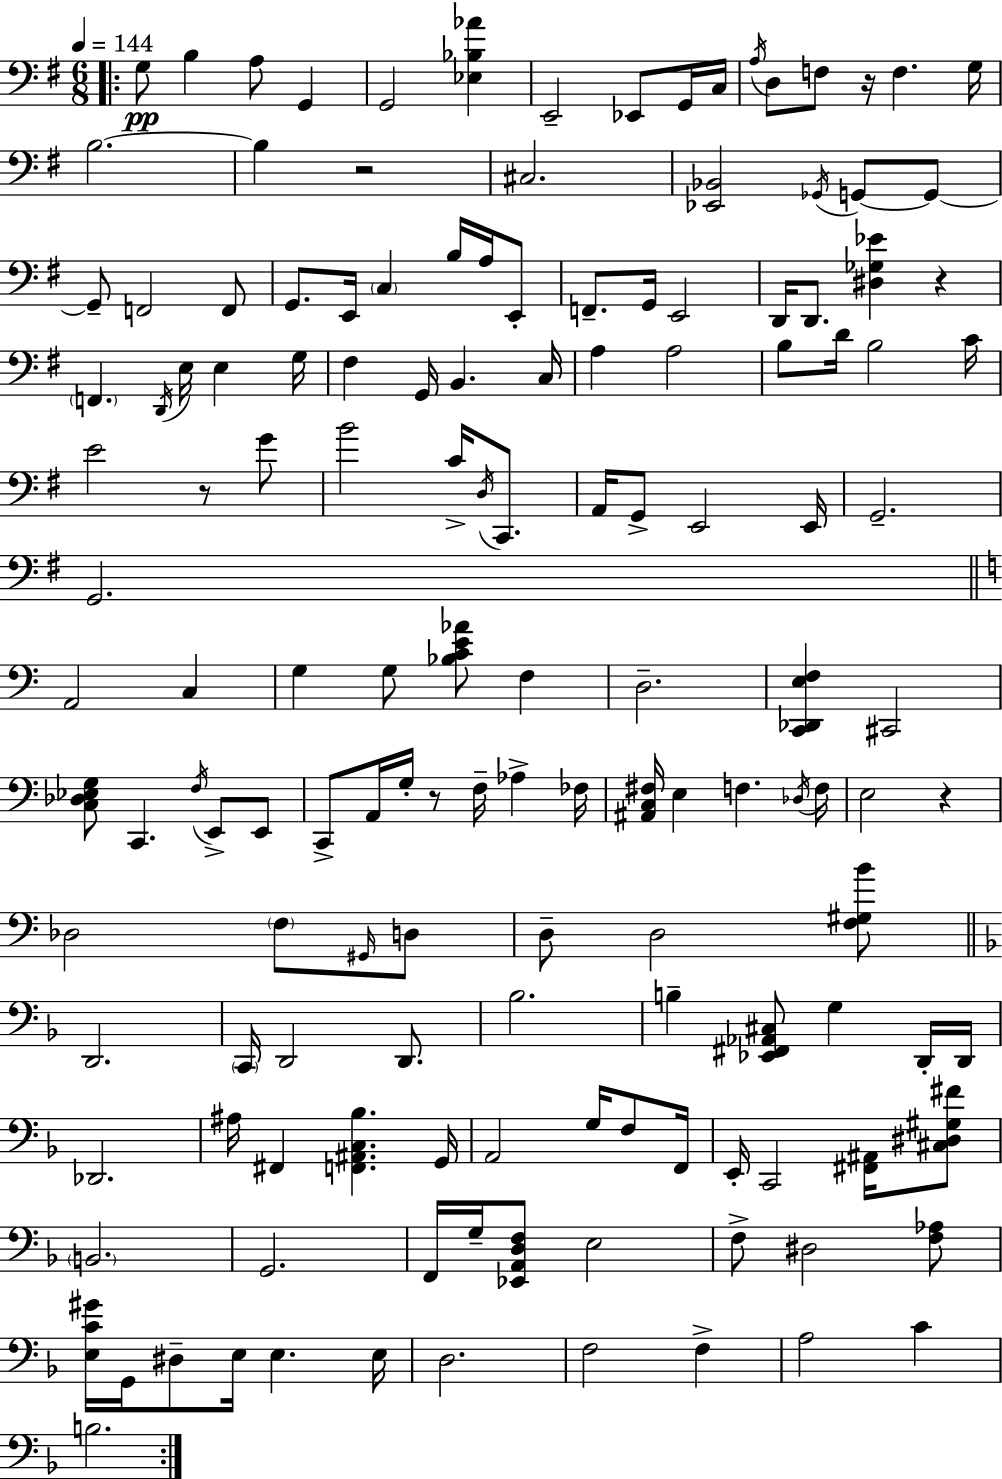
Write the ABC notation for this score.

X:1
T:
M:6/8
L:1/8
Q:1/4=144
K:Em clef=bass
|: !pp!G, B,2 A, G,,2 | G,,4 [_E,_B,_A]2 | !tenuto!E,,4 _E,, G,,/2 C,/2 | {/A,/2} D, =F, z/2 =F,3 G,/2 |
B,6- | B,2 z4 | ^C,6 | [_E,,_B,,]4 {/_G,,/2} =G,,- =G,,- |
!tenuto!G,, =F,,4 =F,, | G,,3/2 E,,/2 C,2 B,/2 A,/2 .E,, | !tenuto!=F,,3/2 G,,/2 E,,4 | D,,/2 D,,3/2 [^D,_G,_E]2 z2 |
=F,,3 {/D,,/2} E,/2 E,2 G,/2 | F,2 G,,/2 B,,3 C,/2 | A,2 A,4 | B, D/2 B,4 C/2 |
E4 z G | B4 !accent!C/2 {/D,/2} C,,3/2 | A,,/2 !accent!G,, E,,4 E,,/2 | !tenuto!G,,6 |
G,,6 ||
K:C clef=bass
A,,4 C,2 | G,2 G, [_B,CE_A] F,2 | !tenuto!D,6 | [C,,_D,,E,F,]2 ^C,,4 |
[C,_D,_E,G,] C,,3 {/F,/2} !accent!=E,, =E,, | !accent!C,, A,,/2 .G,/2 z !tenuto!F,/2 !accent!_A,2 _F,/2 | [^A,,C,^F,]/2 E,2 =F,3 {/_D,/2} =F,/2 | E,4 z2 |
_D,4 F, {^G,,/2} =D, | !tenuto!D, D,4 [F,^G,B] ||
K:F clef=bass
D,,6 | C,,/2 D,,4 D,,3/2 | B,6 | !tenuto!=B,2 [_E,,^F,,_A,,^C,] G,2 .D,,/2 D,,/2 |
_D,,6 | ^A,/2 ^F,,2 [=F,,^A,,C,B,]3 G,,/2 | A,,4 G,/2 F, F,,/2 | .E,,/2 C,,4 [^F,,^A,,]/2 [^C,^D,^G,^F] |
=B,,6 | G,,6 | F,,/2 !tenuto!G,/2 [_E,,A,,D,F,] =E,4 | !accent!F, ^D,4 [F,_A,] |
[E,C^G]/2 =G,,/2 !tenuto!^D, E,/2 E,3 E,/2 | D,6 | F,4 !accent!F,2 | A,4 C2 |
=B,6 :|